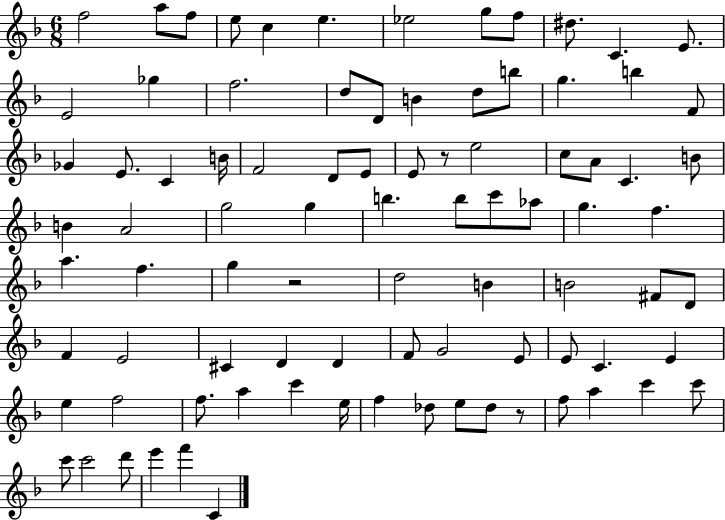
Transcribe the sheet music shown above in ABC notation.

X:1
T:
M:6/8
L:1/8
K:F
f4 a f | e c2 e3 | _e4 g f | ^d3/2 C3 E3/2 |
E4 _g2 | f6 | d D =B2 d =b | g3 =b2 F |
_G2 E3/2 C2 =B/2 | F4 D E | E z e4 | c A C3 =B |
=B2 A4 | g4 g2 | =b3 =b c' _a | g3 f3 |
a3 f3 | g2 z4 | d4 =B2 | =B4 ^F D |
F2 E4 | ^C2 D2 D2 | F G4 E | E C3 E2 |
e2 f4 | f3/2 a2 c'2 e/2 | f2 _d e _d z | f a2 c'2 c' |
c' c'4 d' | e'2 f'2 C2 |]